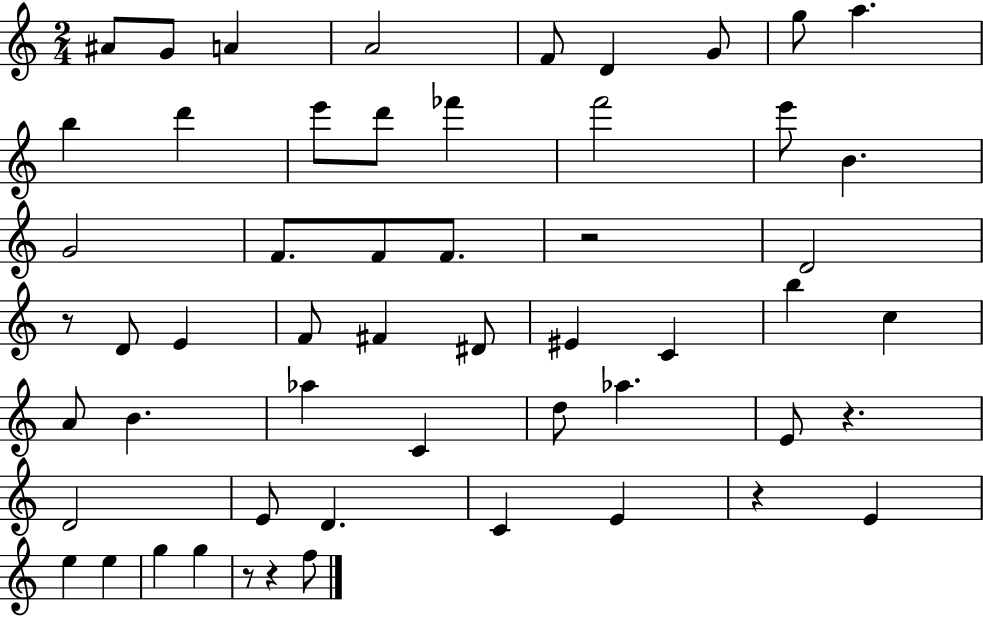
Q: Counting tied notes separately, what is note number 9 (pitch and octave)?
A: A5